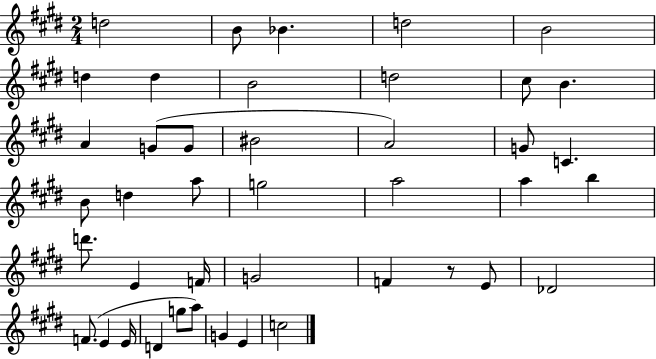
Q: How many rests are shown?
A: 1